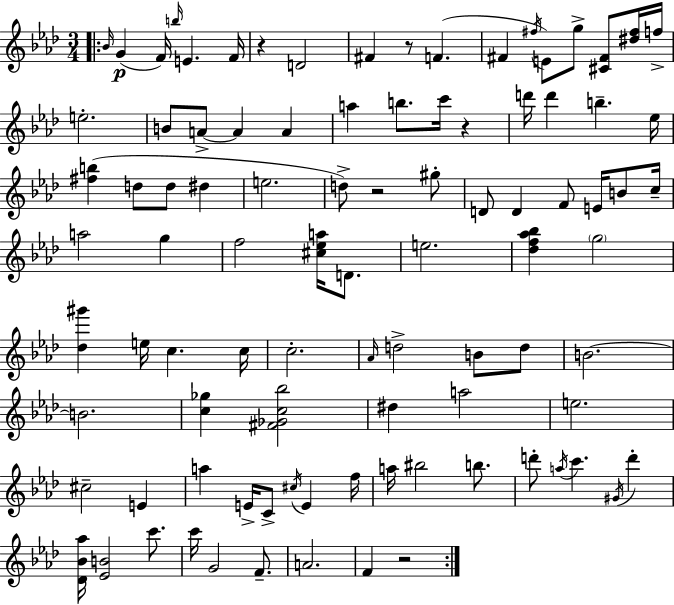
{
  \clef treble
  \numericTimeSignature
  \time 3/4
  \key f \minor
  \repeat volta 2 { \bar ".|:" \grace { bes'16 }(\p g'4 f'16) \grace { b''16 } e'4. f'16 | r4 d'2 | fis'4 r8 f'4.( | fis'4 \acciaccatura { fis''16 } e'8) g''8-> <cis' fis'>8 <dis'' fis''>16 f''16-> | \break e''2.-. | b'8 a'8->~ a'4 a'4 | a''4 b''8. c'''16 r4 | d'''16 d'''4 b''4.-- ees''16 | \break <fis'' b''>4( d''8 d''8 dis''4 | e''2. | d''8->) r2 gis''8-. | d'8 d'4 f'8 e'16 b'8 c''16-- | \break a''2 g''4 | f''2 <cis'' ees'' a''>16 d'8. | e''2. | <des'' f'' aes'' bes''>4 \parenthesize g''2 | \break <des'' gis'''>4 e''16 c''4. c''16 | c''2.-. | \grace { aes'16 } d''2-> b'8 d''8 | b'2.~ | \break b'2. | <c'' ges''>4 <fis' ges' c'' bes''>2 | dis''4 a''2 | e''2. | \break cis''2-- e'4 | a''4 e'16-> c'8-> \acciaccatura { cis''16 } e'4 f''16 | a''16 bis''2 b''8. | d'''8-. \acciaccatura { a''16 } c'''4. \acciaccatura { gis'16 } d'''4-. | \break <des' bes' aes''>16 <ees' b'>2 c'''8. | c'''16 g'2 f'8.-- | a'2. | f'4 r2 | \break }
}